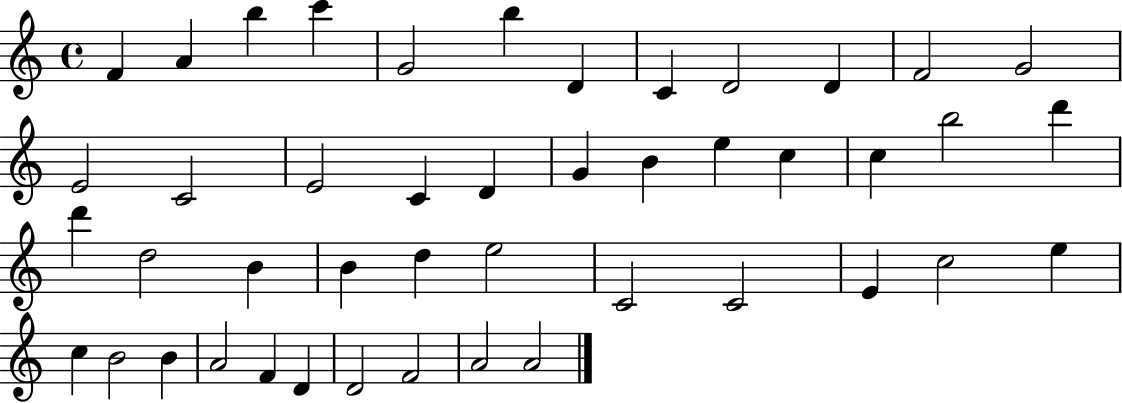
F4/q A4/q B5/q C6/q G4/h B5/q D4/q C4/q D4/h D4/q F4/h G4/h E4/h C4/h E4/h C4/q D4/q G4/q B4/q E5/q C5/q C5/q B5/h D6/q D6/q D5/h B4/q B4/q D5/q E5/h C4/h C4/h E4/q C5/h E5/q C5/q B4/h B4/q A4/h F4/q D4/q D4/h F4/h A4/h A4/h